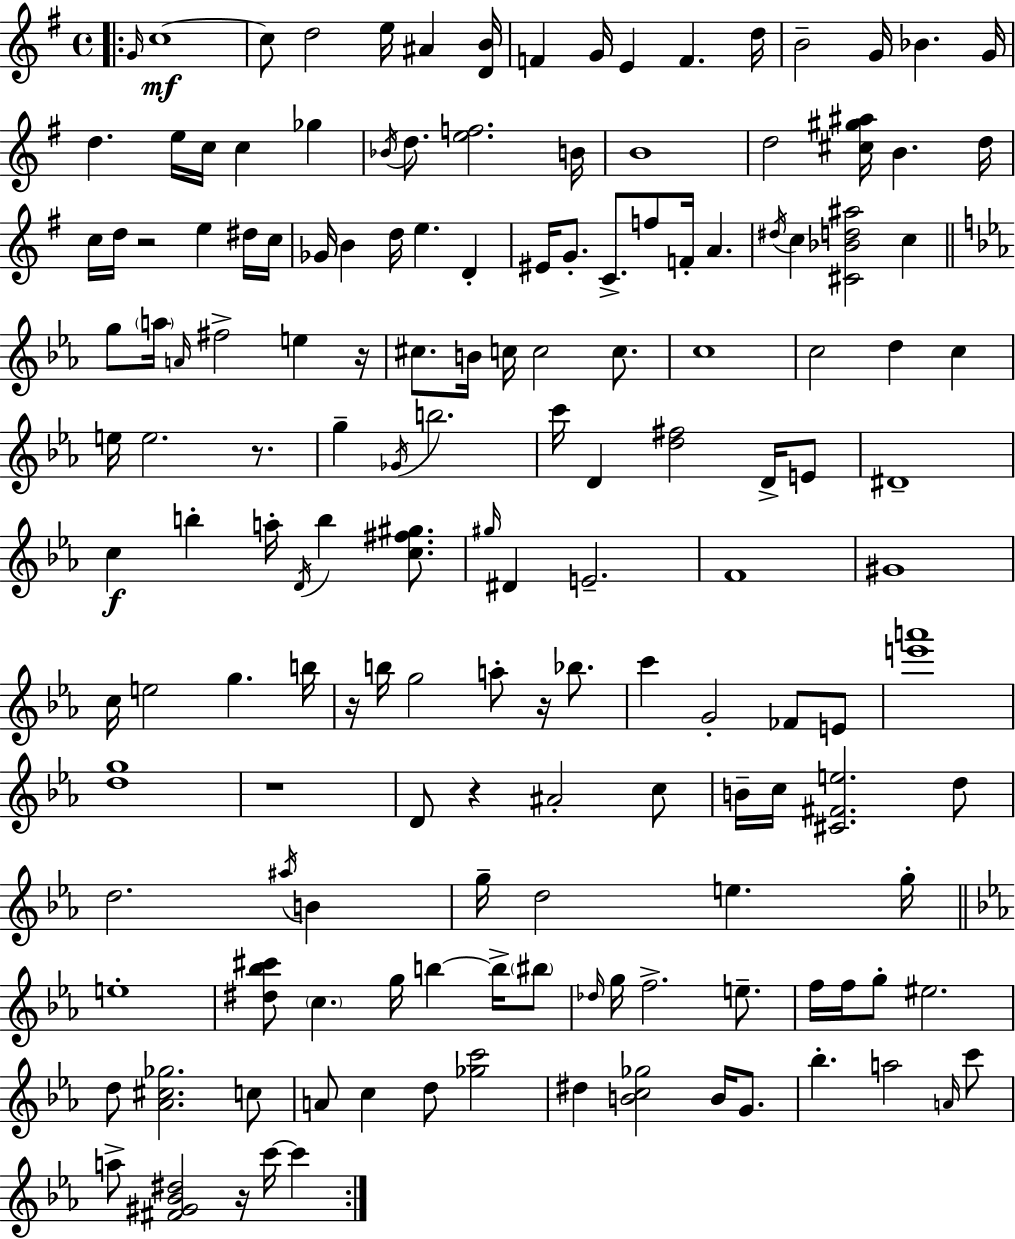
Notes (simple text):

{G4/s} C5/w C5/e D5/h E5/s A#4/q [D4,B4]/s F4/q G4/s E4/q F4/q. D5/s B4/h G4/s Bb4/q. G4/s D5/q. E5/s C5/s C5/q Gb5/q {Bb4/s} D5/e. [E5,F5]/h. B4/s B4/w D5/h [C#5,G#5,A#5]/s B4/q. D5/s C5/s D5/s R/h E5/q D#5/s C5/s Gb4/s B4/q D5/s E5/q. D4/q E#4/s G4/e. C4/e. F5/e F4/s A4/q. {D#5/s} C5/q [C#4,Bb4,D5,A#5]/h C5/q G5/e A5/s {A4/s} F#5/h E5/q R/s C#5/e. B4/s C5/s C5/h C5/e. C5/w C5/h D5/q C5/q E5/s E5/h. R/e. G5/q {Gb4/s} B5/h. C6/s D4/q [D5,F#5]/h D4/s E4/e D#4/w C5/q B5/q A5/s {D4/s} B5/q [C5,F#5,G#5]/e. {G#5/s} D#4/q E4/h. F4/w G#4/w C5/s E5/h G5/q. B5/s R/s B5/s G5/h A5/e R/s Bb5/e. C6/q G4/h Fb4/e E4/e [E6,A6]/w [D5,G5]/w R/w D4/e R/q A#4/h C5/e B4/s C5/s [C#4,F#4,E5]/h. D5/e D5/h. {A#5/s} B4/q G5/s D5/h E5/q. G5/s E5/w [D#5,Bb5,C#6]/e C5/q. G5/s B5/q B5/s B#5/e {Db5/s} G5/s F5/h. E5/e. F5/s F5/s G5/e E#5/h. D5/e [Ab4,C#5,Gb5]/h. C5/e A4/e C5/q D5/e [Gb5,C6]/h D#5/q [B4,C5,Gb5]/h B4/s G4/e. Bb5/q. A5/h {A4/s} C6/e A5/e [F#4,G#4,Bb4,D#5]/h R/s C6/s C6/q